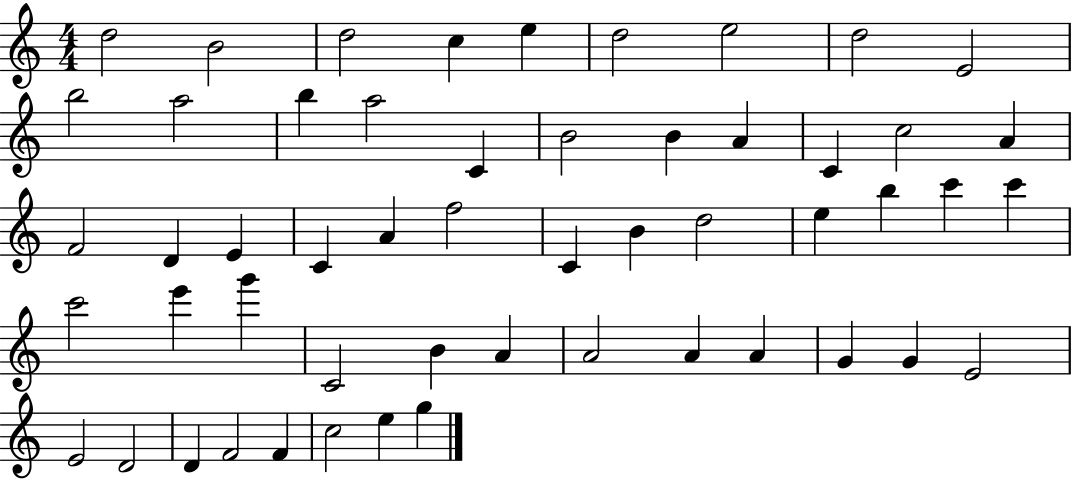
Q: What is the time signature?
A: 4/4